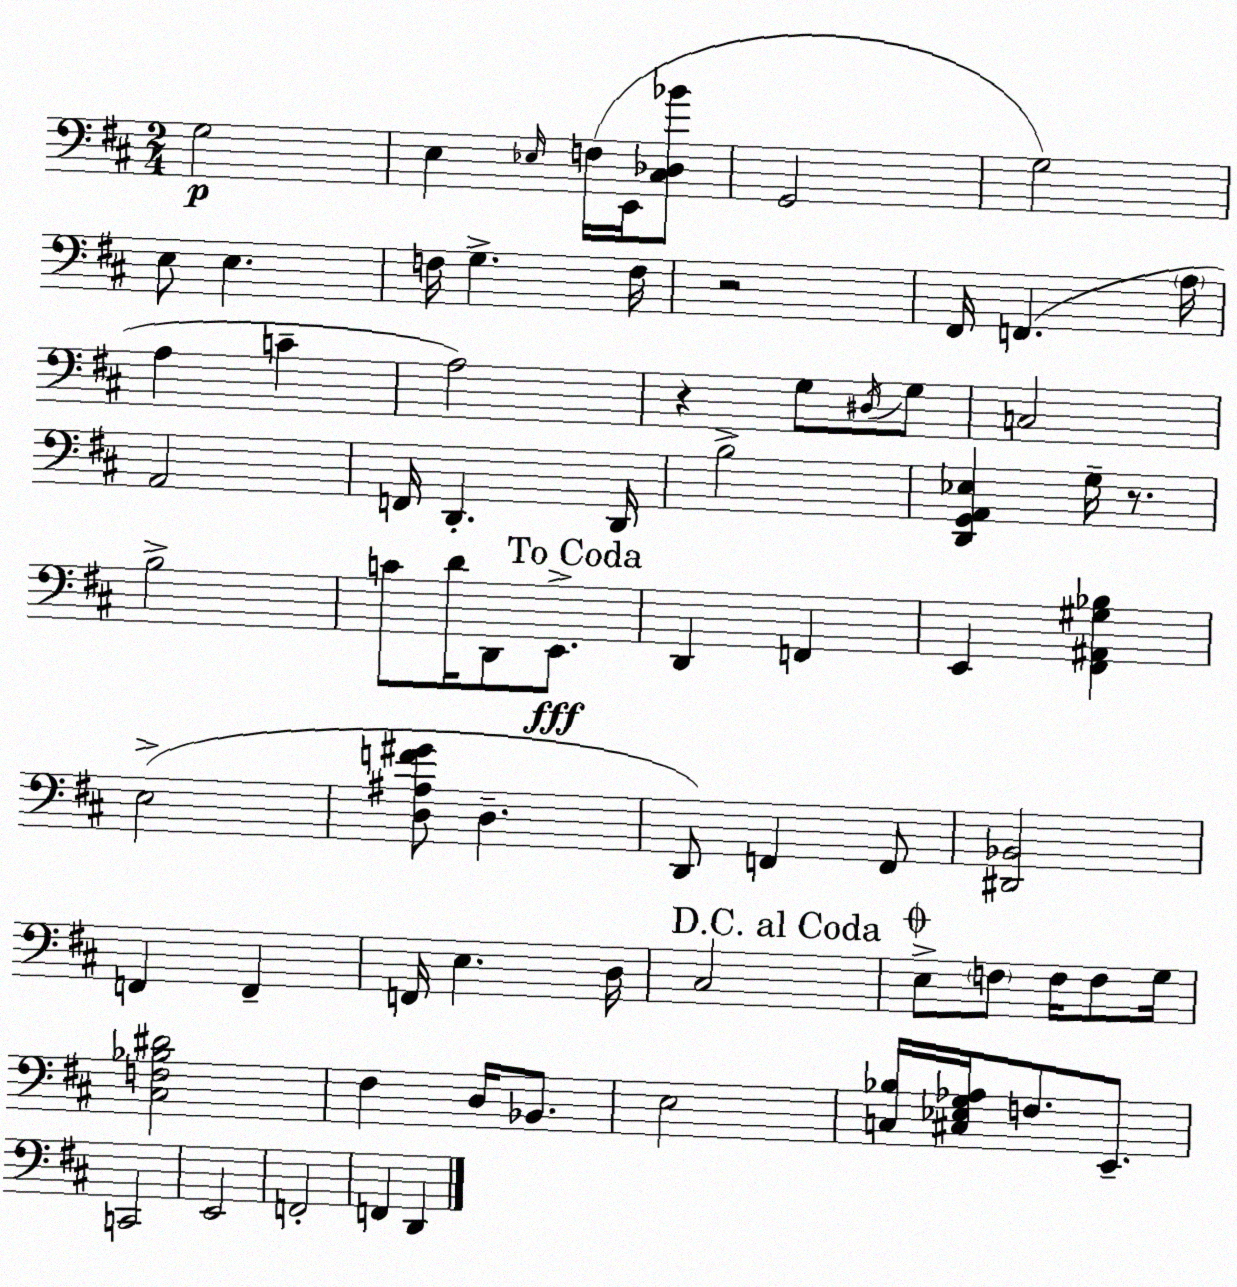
X:1
T:
M:2/4
L:1/8
K:D clef=bass
!p!G,4 | E,2 {_E,/2} (=F,/2 =E,,/2 [C,_D,_B] | G,,4 | G,4) |
E, E,3 | =F,/2 !accent!G,3 =F,/2 | z4 | F,,/2 (=F,,3 A,/2 |
A,2 !tenuto!=C2 | A,4) | z2 G, {/^D,/2} G, | =C,4 |
A,,4 | =F,,/2 .D,,3 D,,/2 | !accent!B,4 | [D,,G,,A,,_E,]2 !tenuto!G,/2 z3/2 |
!accent!B,4 | =C D/2 D,, !fff!!accent!E,,3/2 "^To Coda"| D,,2 =F,,2 | E,,2 [F,,^A,,^G,_B,]2 |
(!accent!E,4 | [D,^A,=F^G] !tenuto!D,3 | D,,) =F,,2 =F,, | [^D,,_B,,]4 |
=F,,2 !tenuto!=F,,2 | =F,,/2 E,3 D,/2 | C,4 "^D.C. al Coda"| !coda!!accent!E, =F, =F,/2 =F, G,/2 |
[C,=F,_B,^D]4 | F,2 D,/2 _B,,3/2 | E,4 | [=C,_B,]/2 [^C,_E,G,_A,]/2 =F,3/2 !tenuto!=E,,3/2 |
=C,,4 | E,,4 | .=F,,4 | =F,,2 D,,2 |]